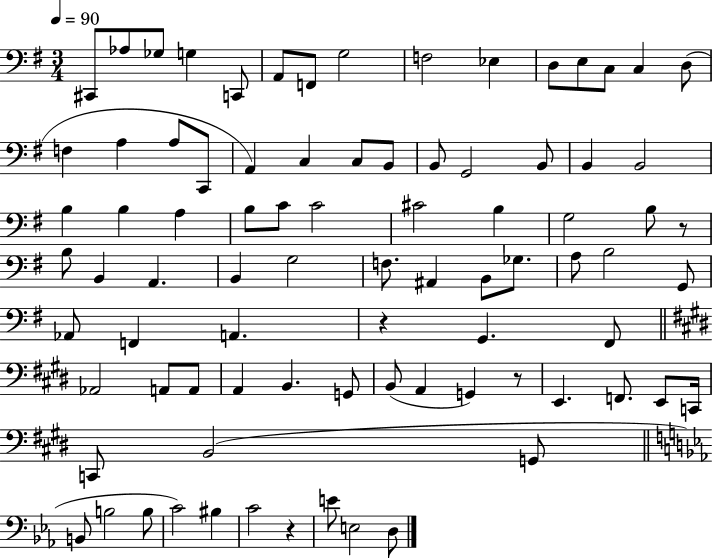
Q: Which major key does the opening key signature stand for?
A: G major